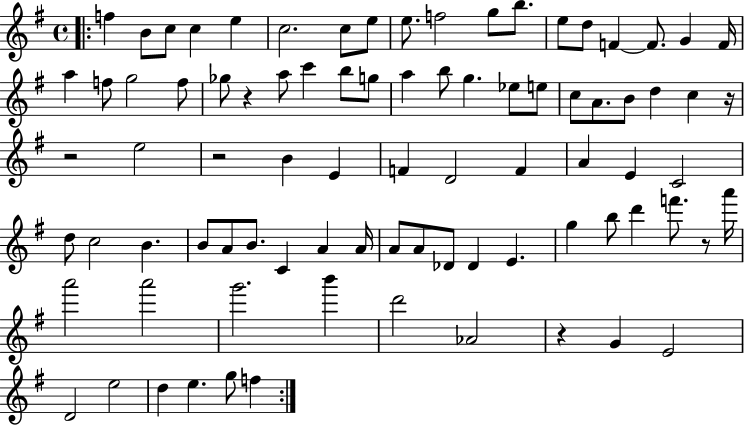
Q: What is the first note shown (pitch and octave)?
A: F5